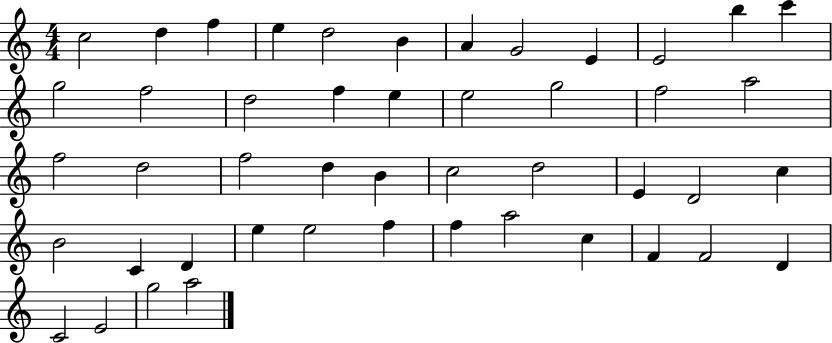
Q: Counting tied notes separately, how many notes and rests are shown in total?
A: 47